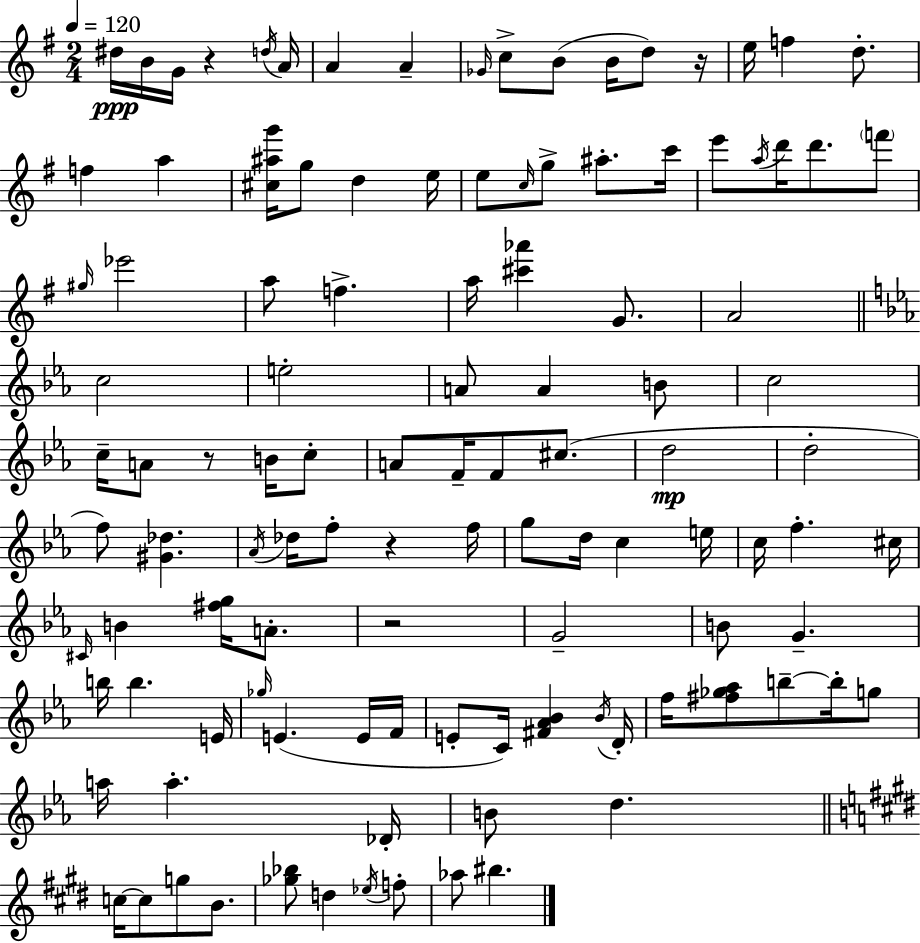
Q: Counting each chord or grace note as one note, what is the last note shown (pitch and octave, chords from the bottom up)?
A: B#5